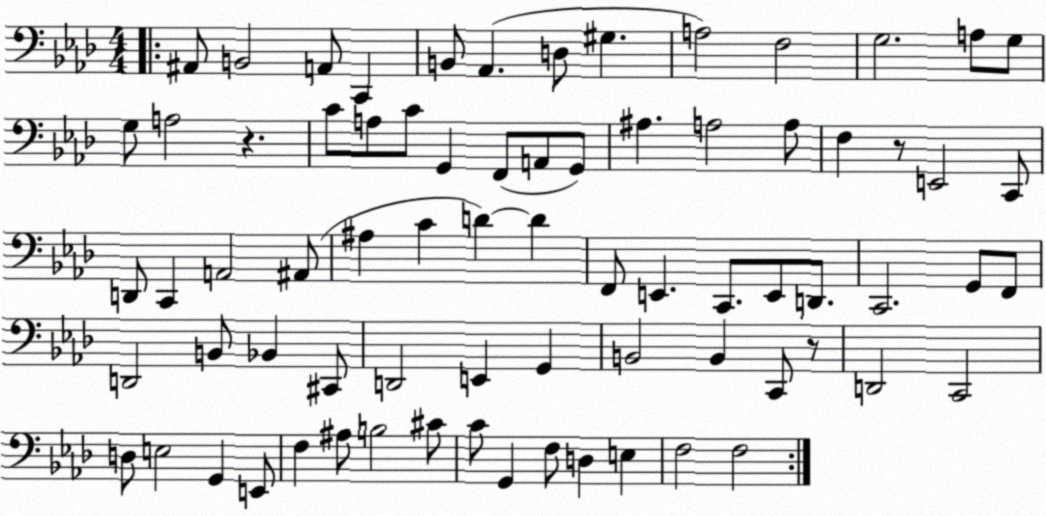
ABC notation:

X:1
T:
M:4/4
L:1/8
K:Ab clef=bass
|: ^A,, =B,,4 =A,, C,,2 | =B,, (A,,3 =D, ^G,3 | =A,4) F,4 | G,6 =A, G, |
G, =A,4 z3 | C =A, C G,,2 (F,, =A,, G,,) | ^A,3 =A,4 =A, | F,2 z =E,,4 C,, |
=D,, C,,2 =A,,4 (^A,, | ^A,2 C2 =D2-) =D2 | F,, =E,,3 C,,3/2 =E,, =D,,3/2 | C,,6 G,, F,, |
=D,,4 =B,, _B,,2 ^C,, | =D,,4 =E,,2 G,,2 | =B,,4 =B,,2 C,, z | =D,,4 C,,4 |
=D, =E,4 G,,2 =E,, | F,2 ^A, =B,4 ^C | C G,,2 F, =D,2 =E,2 | F,4 F,4 :|